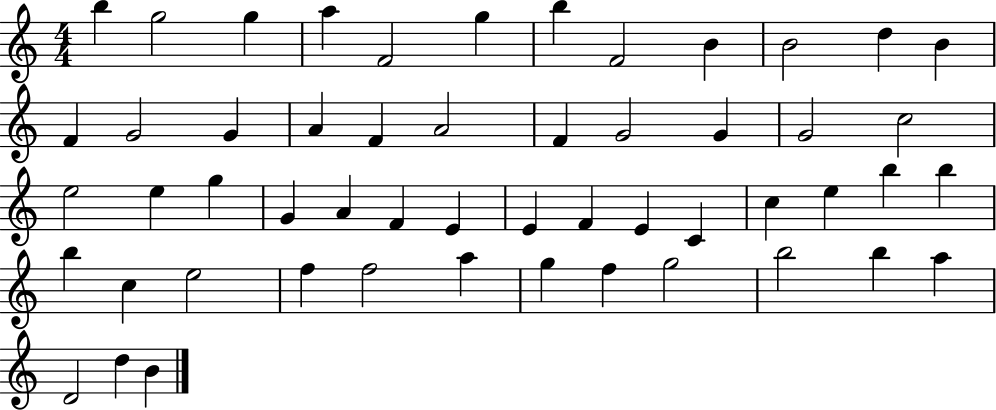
{
  \clef treble
  \numericTimeSignature
  \time 4/4
  \key c \major
  b''4 g''2 g''4 | a''4 f'2 g''4 | b''4 f'2 b'4 | b'2 d''4 b'4 | \break f'4 g'2 g'4 | a'4 f'4 a'2 | f'4 g'2 g'4 | g'2 c''2 | \break e''2 e''4 g''4 | g'4 a'4 f'4 e'4 | e'4 f'4 e'4 c'4 | c''4 e''4 b''4 b''4 | \break b''4 c''4 e''2 | f''4 f''2 a''4 | g''4 f''4 g''2 | b''2 b''4 a''4 | \break d'2 d''4 b'4 | \bar "|."
}